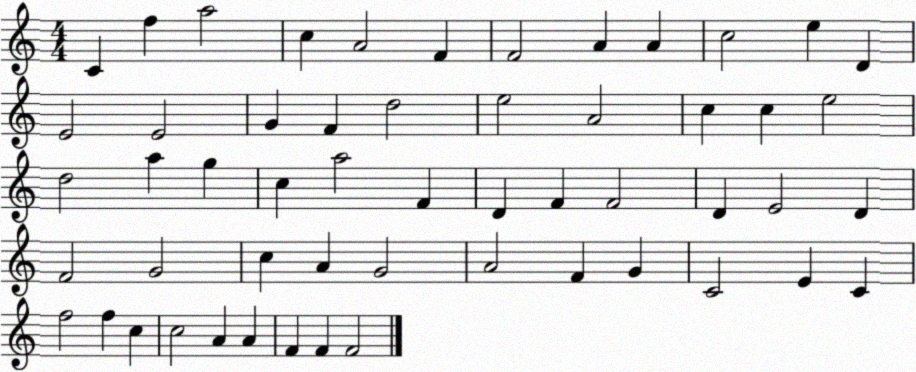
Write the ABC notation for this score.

X:1
T:
M:4/4
L:1/8
K:C
C2 f2 a4 | c2 A4 F2 | F4 A2 A2 | c4 e2 D2 |
E4 E4 | G2 F2 d4 | e4 A4 | c2 c2 e4 |
d4 a2 g2 | c2 a4 F2 | D2 F2 F4 | D2 E4 D2 |
F4 G4 | c2 A2 G4 | A4 F2 G2 | C4 E2 C2 |
f4 f2 c2 | c4 A2 A2 | F2 F2 F4 |]